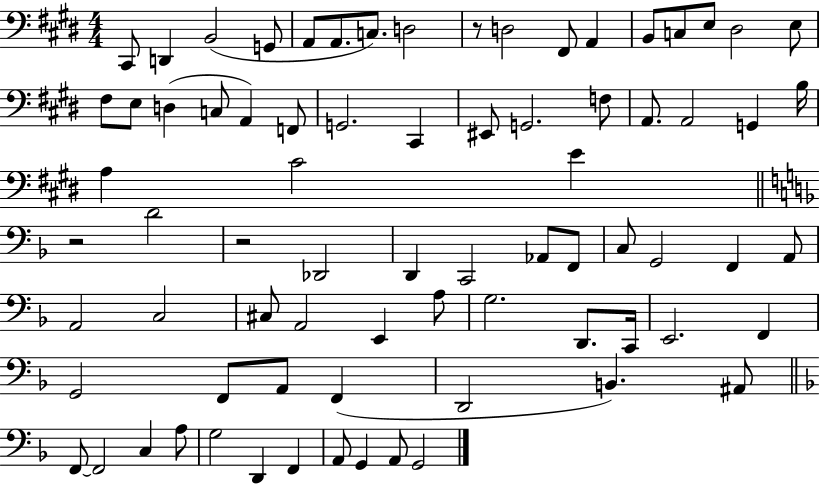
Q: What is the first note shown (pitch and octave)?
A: C#2